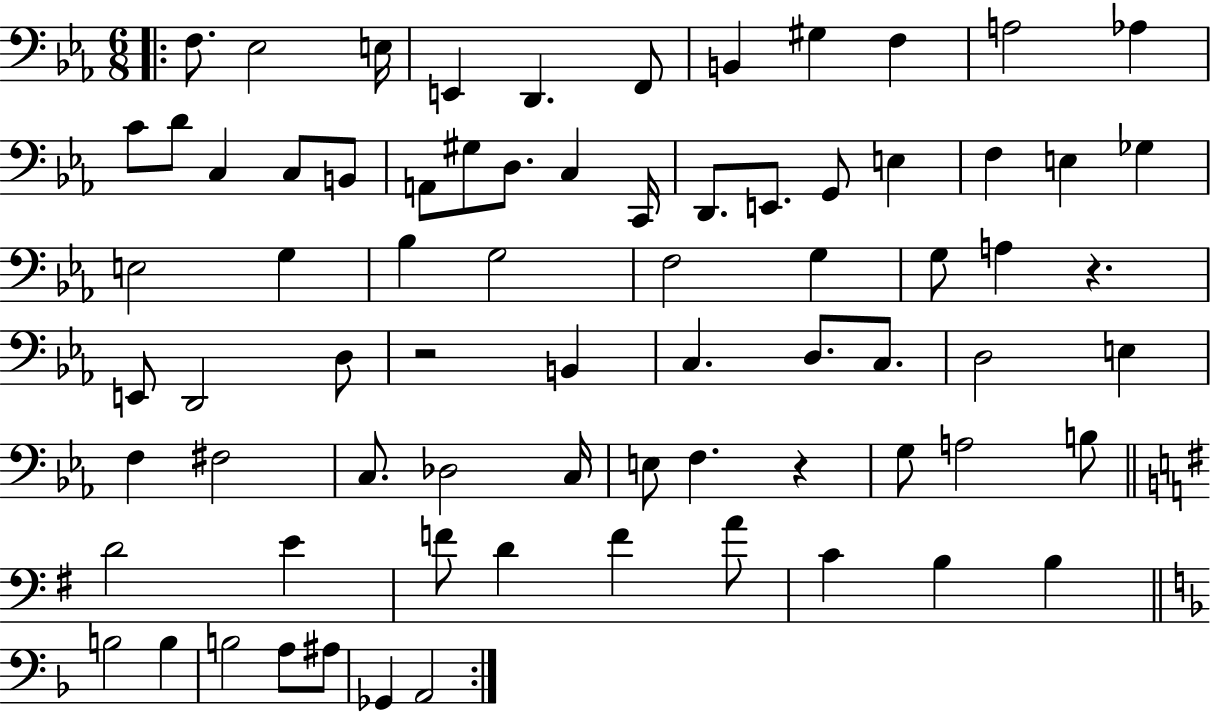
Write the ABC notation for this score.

X:1
T:
M:6/8
L:1/8
K:Eb clef=bass
|: F,3/2 E,4 =E,/2 | =E,,2 D,,3 F,, | =B,,2 ^G,2 F,2 | =A,4 _A,2 |
C D C,2 C, =B,, | =A,, ^G, D,3/2 C,2 C,,/2 | D,,3/2 =E,,3/2 G,, =E,2 | F,2 =E,2 _G,2 |
=E,4 G,2 | B,2 G,4 | F,4 G,2 | G, =A,2 z3 |
=E,, D,,4 D, | z4 =B,,2 | C,3 D,3/2 C,3/2 | D,4 =E,2 |
F,2 ^F,4 | C,3/2 _D,4 C,/2 | =E, F,3 z2 | G, =A,4 =B, ||
K:G clef=bass
D4 E2 | =F D2 =F2 A | C2 B,2 B,2 ||
K:F clef=bass
=B,4 =B,2 | =B,4 A, ^A, | _G,,2 A,,4 :|